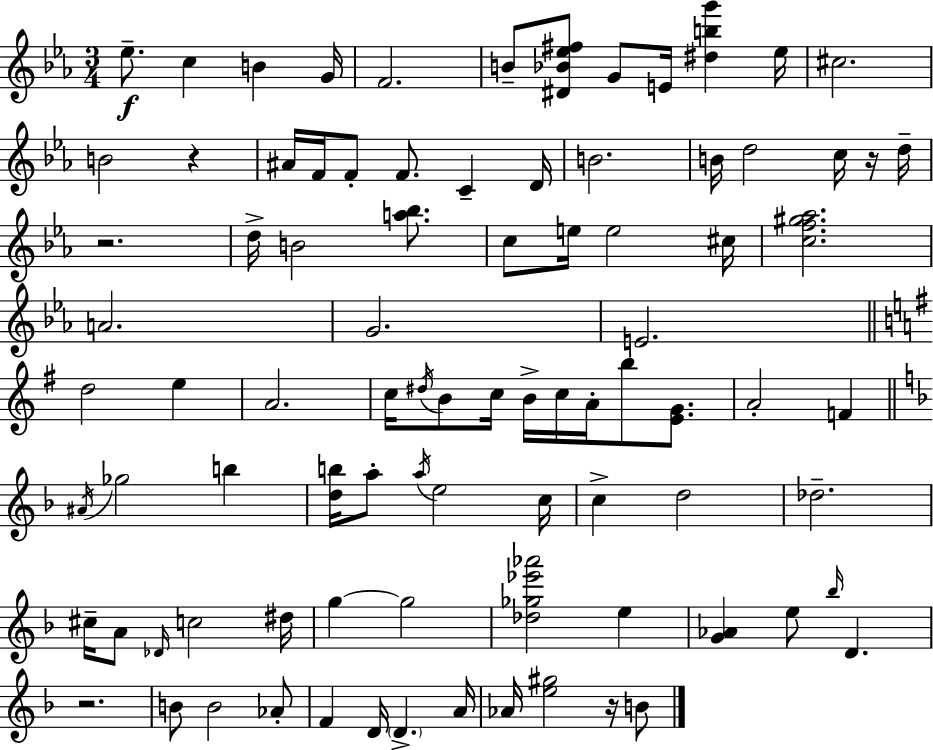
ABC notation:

X:1
T:
M:3/4
L:1/8
K:Cm
!f!!tenuto!e3/2 c2 =B2 G/2 | F6 | !tenuto!=B [^D_Be^f] G =E/2 [^d=bg']2 _e/2 | ^c6 |
=B4 z2 | ^A/2 F/2 .F F3/2 !tenuto!C2 D/2 | =B6 | =B/2 d4 c/2 z/2 !tenuto!d/2 |
z6 | !accent!d/2 =B4 [=a_b]3/2 | c =e/2 =e4 ^c/2 | [cf^ga]6 |
=A6 | G6 | =E6 ||
K:Em
d4 e2 | A6 | c/2 {/^d/2} B c/2 !accent!B/2 c/2 .A/2 b [EG]3/2 | .A4 =F2 ||
K:Dm
{/^A/2} _g4 =b2 | [d=b]/2 .a {/a/2} e4 c/2 | !accent!c2 d4 | !tenuto!_d6 |
!tenuto!^c/2 A {_D/2} =c4 ^d/2 | g2- g4 | [_d_g_e'_a']4 =e2 | [G_A]2 e {b/2} D3 |
z6 | =B =B4 ._A | F2 D/2 !accent!D3 A/2 | _A/2 [e^g]4 z/2 =B |]